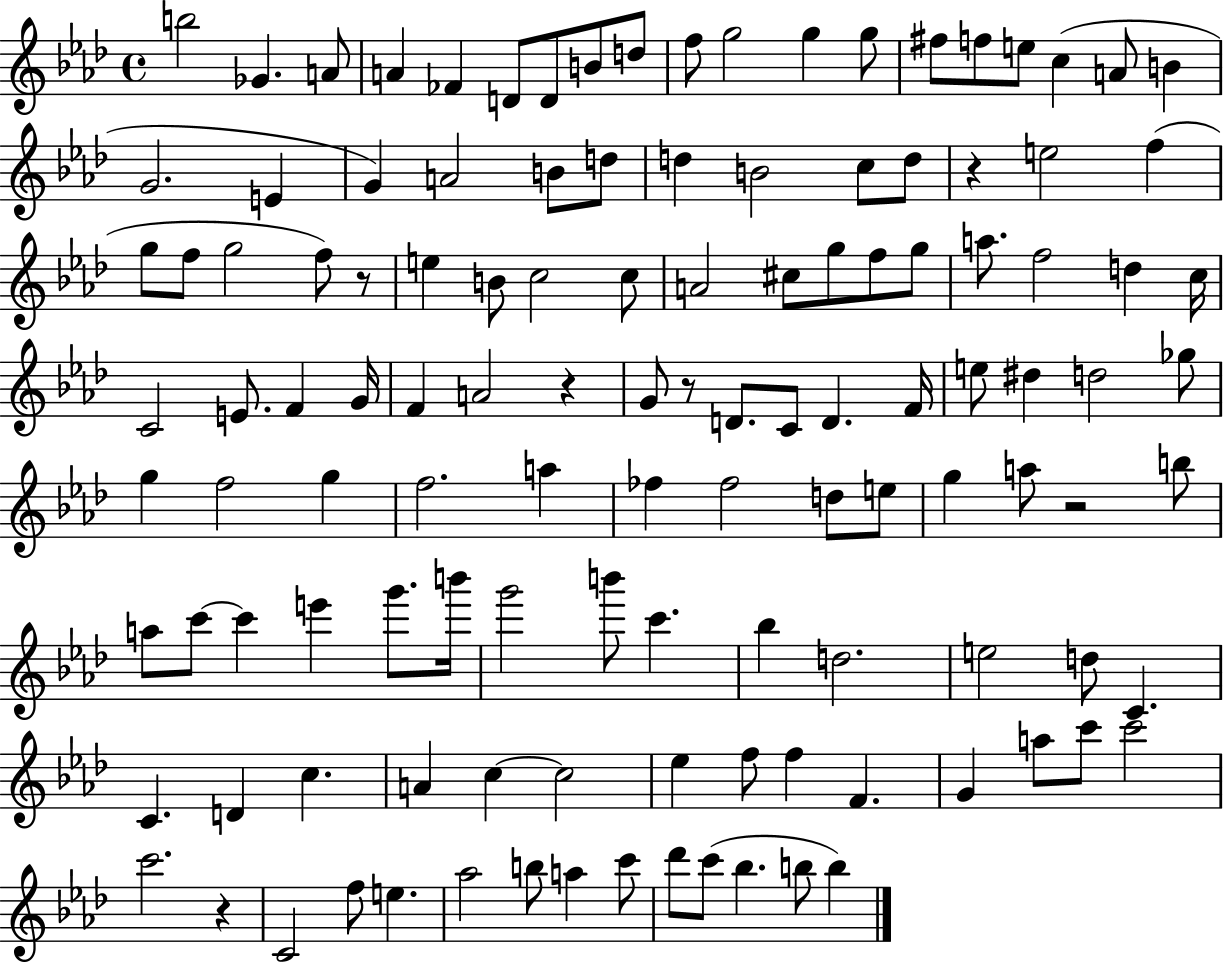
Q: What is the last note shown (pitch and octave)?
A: B5